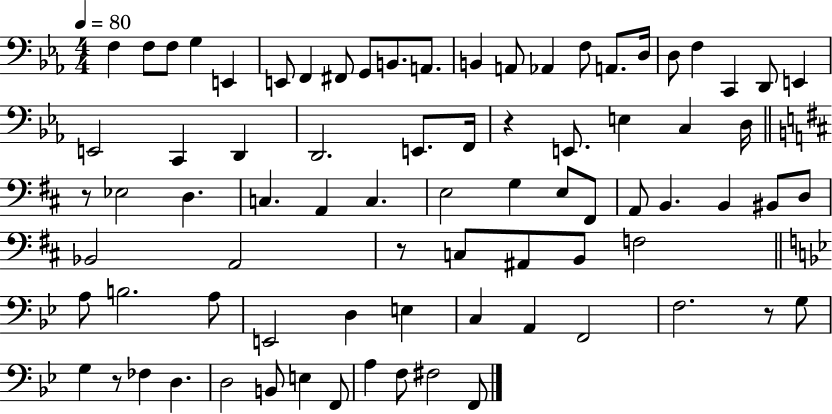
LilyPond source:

{
  \clef bass
  \numericTimeSignature
  \time 4/4
  \key ees \major
  \tempo 4 = 80
  f4 f8 f8 g4 e,4 | e,8 f,4 fis,8 g,8 b,8. a,8. | b,4 a,8 aes,4 f8 a,8. d16 | d8 f4 c,4 d,8 e,4 | \break e,2 c,4 d,4 | d,2. e,8. f,16 | r4 e,8. e4 c4 d16 | \bar "||" \break \key b \minor r8 ees2 d4. | c4. a,4 c4. | e2 g4 e8 fis,8 | a,8 b,4. b,4 bis,8 d8 | \break bes,2 a,2 | r8 c8 ais,8 b,8 f2 | \bar "||" \break \key bes \major a8 b2. a8 | e,2 d4 e4 | c4 a,4 f,2 | f2. r8 g8 | \break g4 r8 fes4 d4. | d2 b,8 e4 f,8 | a4 f8 fis2 f,8 | \bar "|."
}